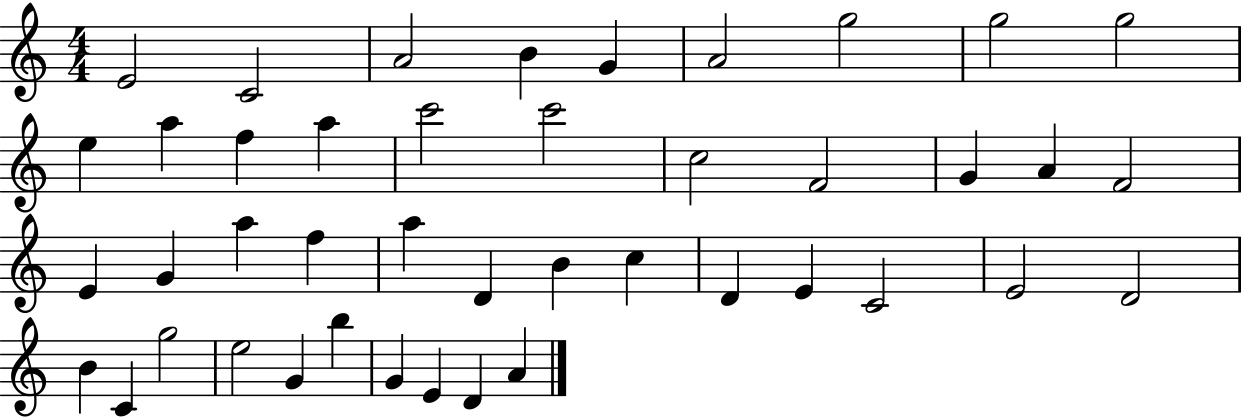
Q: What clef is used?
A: treble